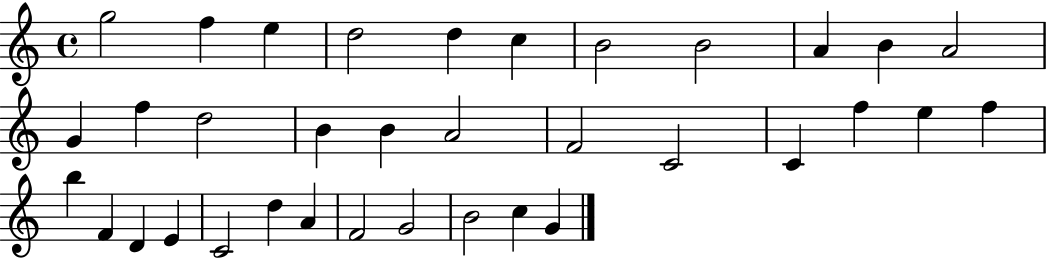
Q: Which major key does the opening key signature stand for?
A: C major